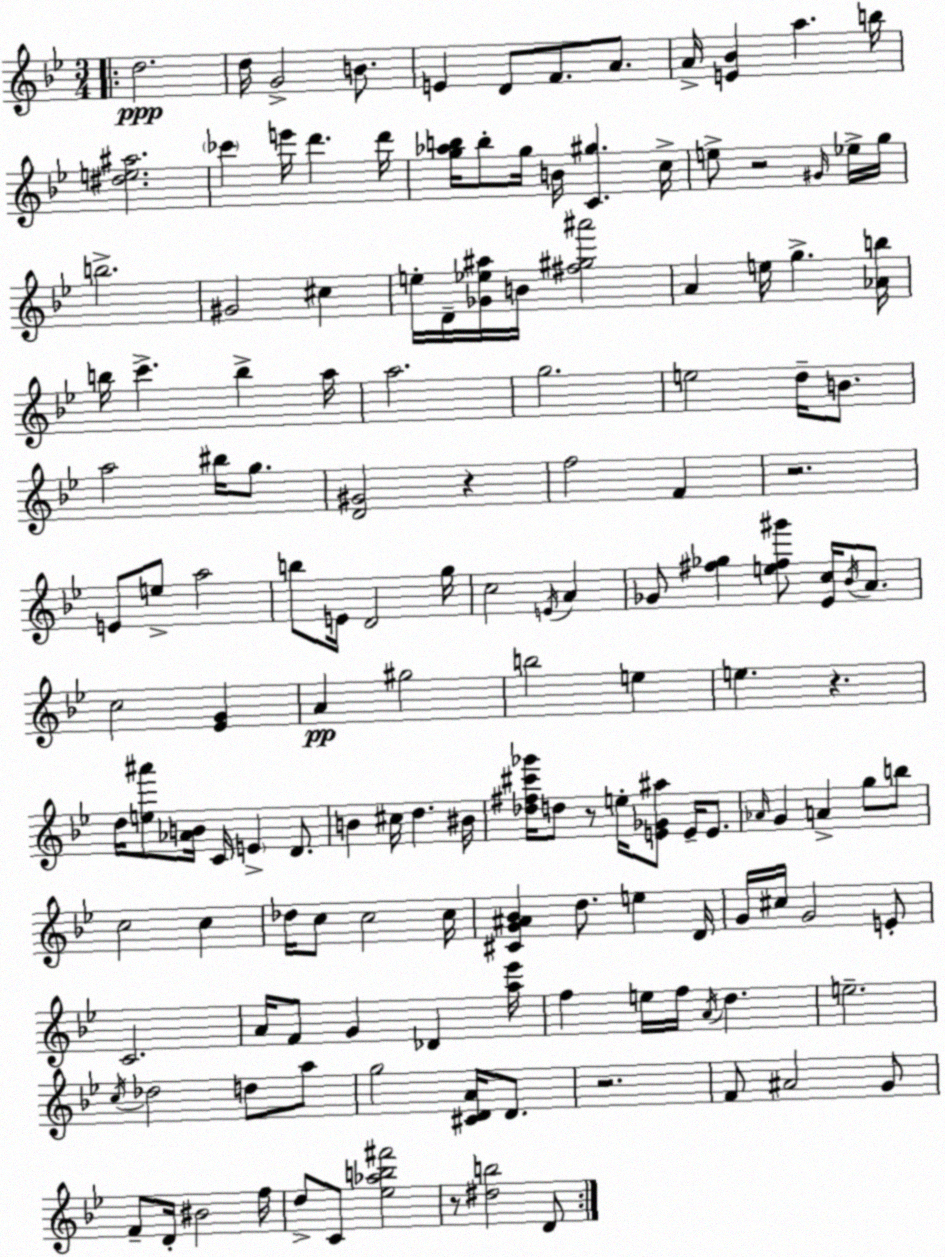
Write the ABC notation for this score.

X:1
T:
M:3/4
L:1/8
K:Gm
|: !ppp!d6 | d/2 !accent!G4 =B3/2 | =E2 D F3/2 A3/2 | !accent!A/2 [=EB]2 a3 =b/2 |
[^d=e^a]6 | _c'2 =e'/2 d'3 d'/2 | [g_a=b]/2 .=b g/2 =B/2 [C^g]3 !accent!c/2 | !accent!=e z4 {^G/2} !accent!_e/2 =g/2 |
!accent!=b6 | ^G4 ^c2 | .=e/2 !tenuto!D/2 [_G_e^a]/2 =B/2 [^f^g^a']4 | A2 =e/2 !accent!g3 [_A=b]/2 |
=b/2 !accent!c'3 !accent!=b2 a/2 | a6 | g6 | =e4 !tenuto!d/2 =B3/2 |
a4 ^b/2 g3/2 | [D^G]4 z2 | f4 F2 | z6 |
=E !accent!=e a4 | =b =E/2 D4 g/2 | c4 {/=E/2} A2 | _G [^f_g]2 [=e^f^g'] [_Ec]/2 {/B/2} A3/2 |
c4 [EG]2 | !pp!A2 ^g4 | =b4 =e2 | =e3 z3 |
d/2 [=e^a'] [_A=B]/2 C/2 !accent!=E2 D3/2 | =B2 ^c/2 d3 ^B/2 | [_d^f^c'_g']/2 =d z .=e/2 [=E_G^a] !tenuto!=E/2 =E3/2 | {_A/2} G2 !accent!=A2 g =b |
c4 c2 | _d/2 c c4 c/2 | [^CG^AB]2 d3/2 =e2 D/2 | G/2 ^c/2 G4 .=E |
C6 | A/2 F G2 _D2 [ae']/2 | f2 =e/2 f/2 {/A/2} d3 | !tenuto!=e6 |
{/c/2} _d4 =d a | g4 [^CDA]/2 D3/2 | z6 | F ^A4 G |
!tenuto!F .D/2 ^B4 f/2 | !accent!d C [e_a=b^f']4 | z [^d=b]4 =D :|